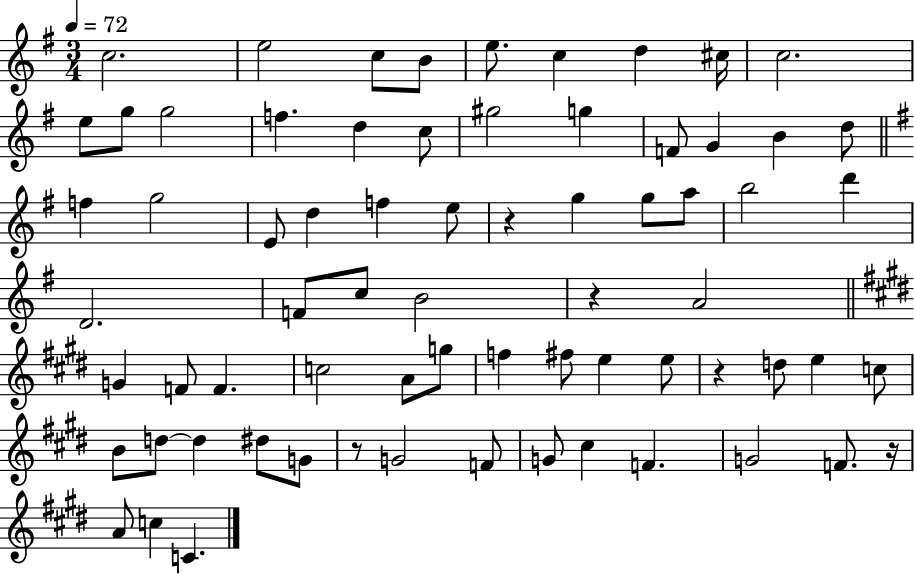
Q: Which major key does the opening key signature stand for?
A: G major